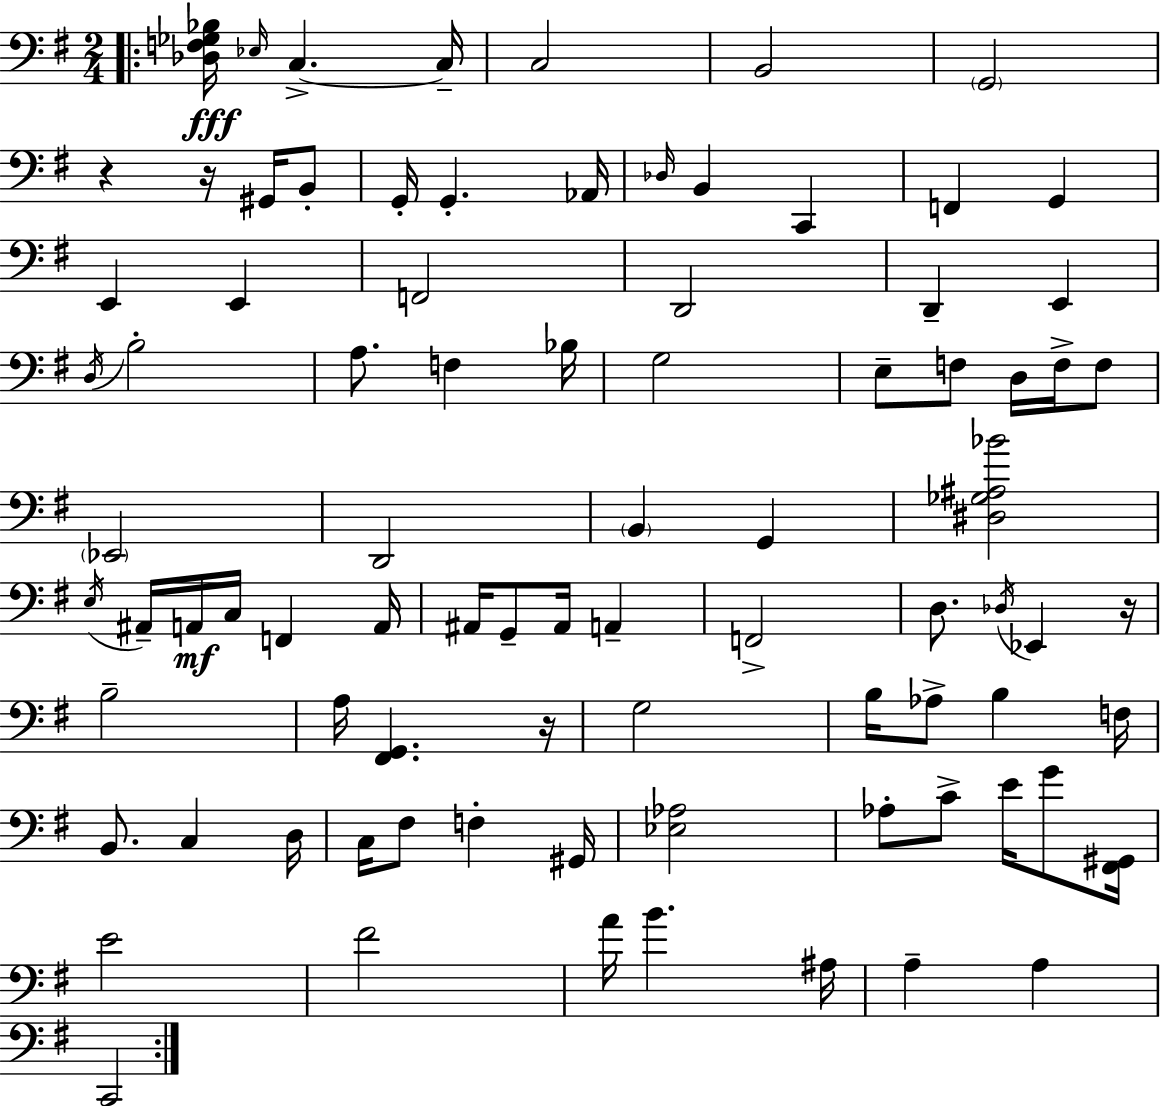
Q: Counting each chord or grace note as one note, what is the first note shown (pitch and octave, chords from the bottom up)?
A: [Db3,F3,Gb3,Bb3]